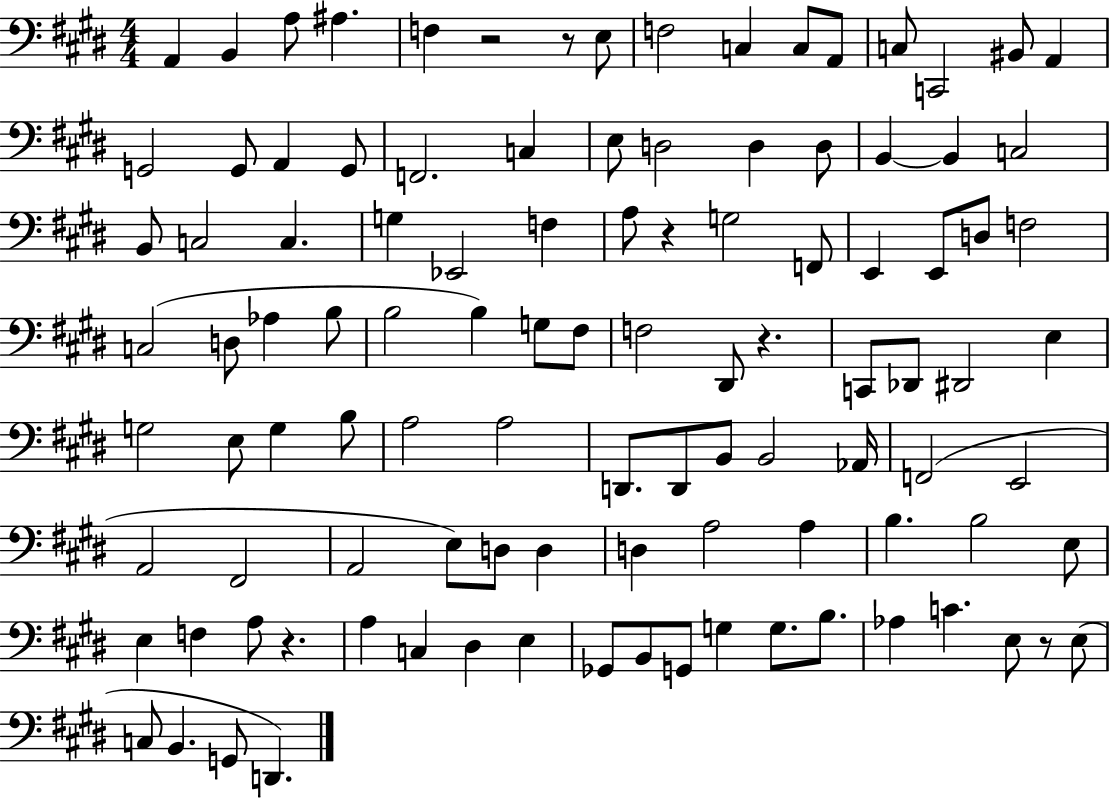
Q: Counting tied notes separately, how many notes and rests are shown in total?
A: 106